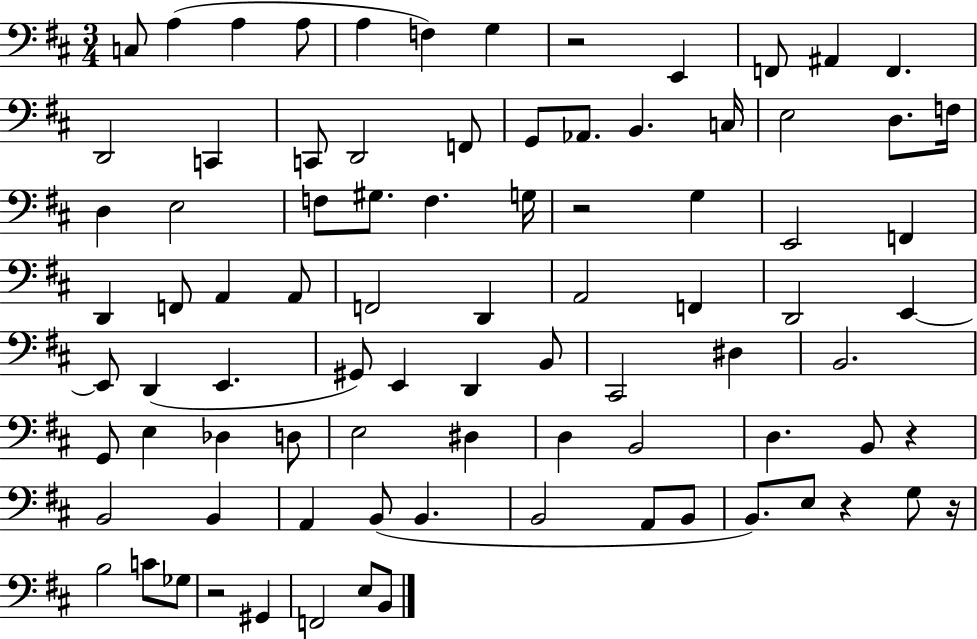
{
  \clef bass
  \numericTimeSignature
  \time 3/4
  \key d \major
  c8 a4( a4 a8 | a4 f4) g4 | r2 e,4 | f,8 ais,4 f,4. | \break d,2 c,4 | c,8 d,2 f,8 | g,8 aes,8. b,4. c16 | e2 d8. f16 | \break d4 e2 | f8 gis8. f4. g16 | r2 g4 | e,2 f,4 | \break d,4 f,8 a,4 a,8 | f,2 d,4 | a,2 f,4 | d,2 e,4~ | \break e,8 d,4( e,4. | gis,8) e,4 d,4 b,8 | cis,2 dis4 | b,2. | \break g,8 e4 des4 d8 | e2 dis4 | d4 b,2 | d4. b,8 r4 | \break b,2 b,4 | a,4 b,8( b,4. | b,2 a,8 b,8 | b,8.) e8 r4 g8 r16 | \break b2 c'8 ges8 | r2 gis,4 | f,2 e8 b,8 | \bar "|."
}